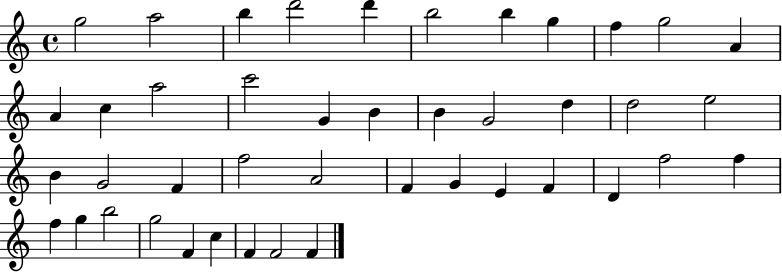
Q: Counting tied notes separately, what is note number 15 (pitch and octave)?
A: C6